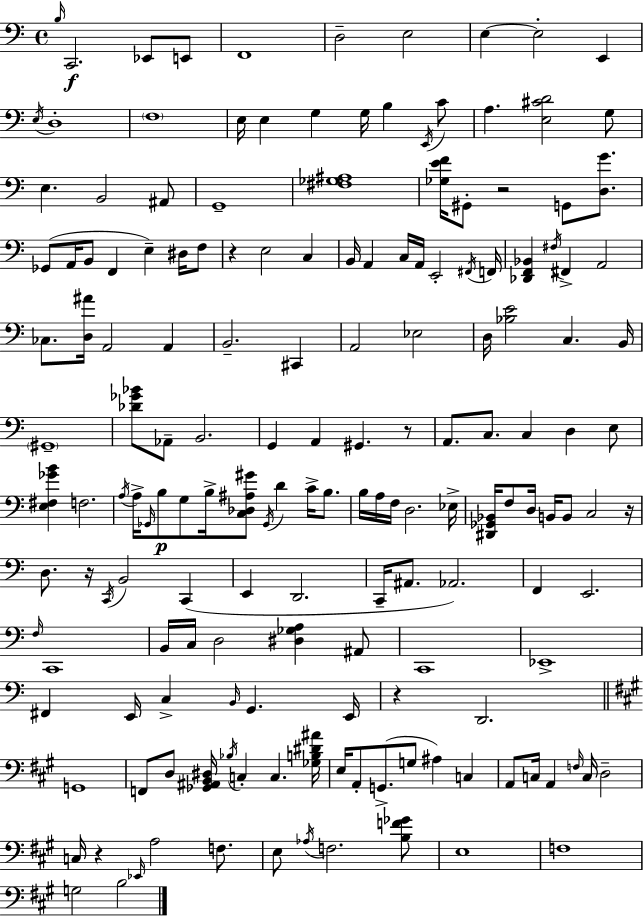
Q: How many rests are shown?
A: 7